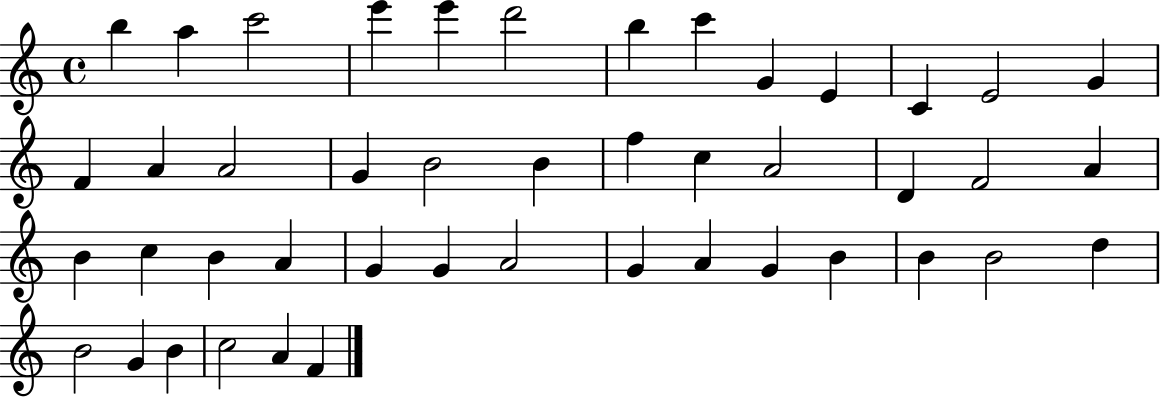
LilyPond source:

{
  \clef treble
  \time 4/4
  \defaultTimeSignature
  \key c \major
  b''4 a''4 c'''2 | e'''4 e'''4 d'''2 | b''4 c'''4 g'4 e'4 | c'4 e'2 g'4 | \break f'4 a'4 a'2 | g'4 b'2 b'4 | f''4 c''4 a'2 | d'4 f'2 a'4 | \break b'4 c''4 b'4 a'4 | g'4 g'4 a'2 | g'4 a'4 g'4 b'4 | b'4 b'2 d''4 | \break b'2 g'4 b'4 | c''2 a'4 f'4 | \bar "|."
}